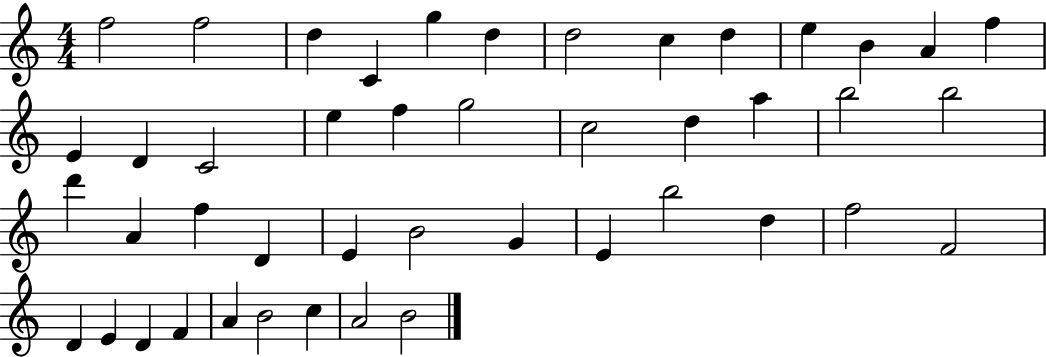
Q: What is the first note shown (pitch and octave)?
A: F5